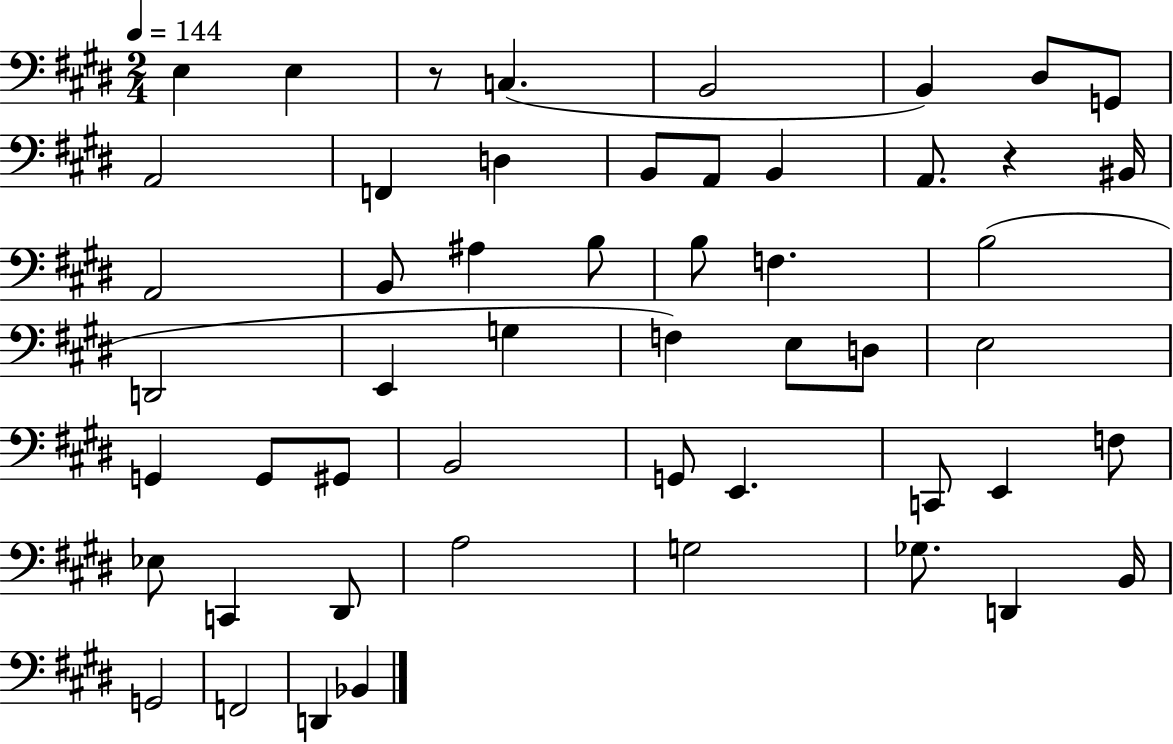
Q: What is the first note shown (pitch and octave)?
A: E3